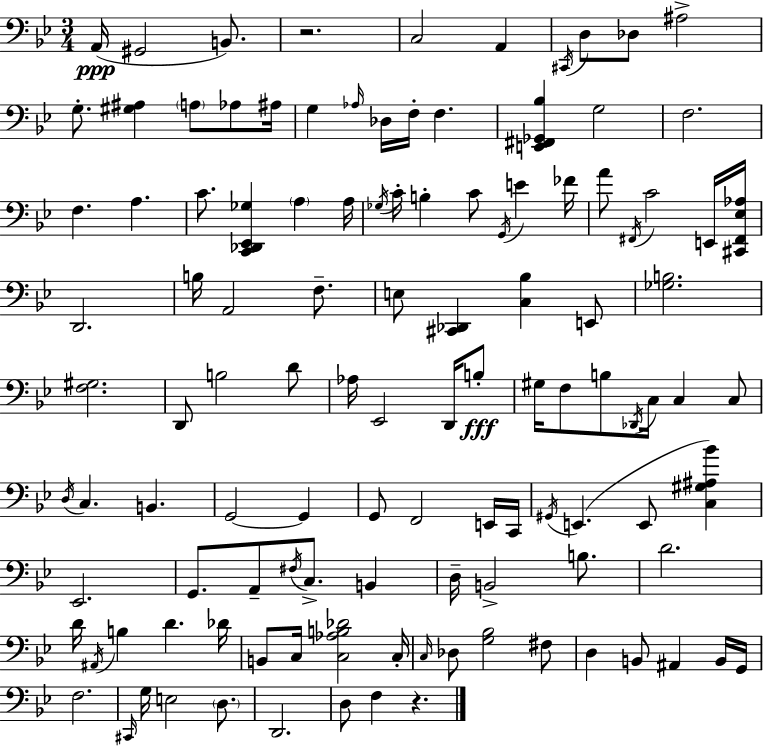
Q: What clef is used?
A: bass